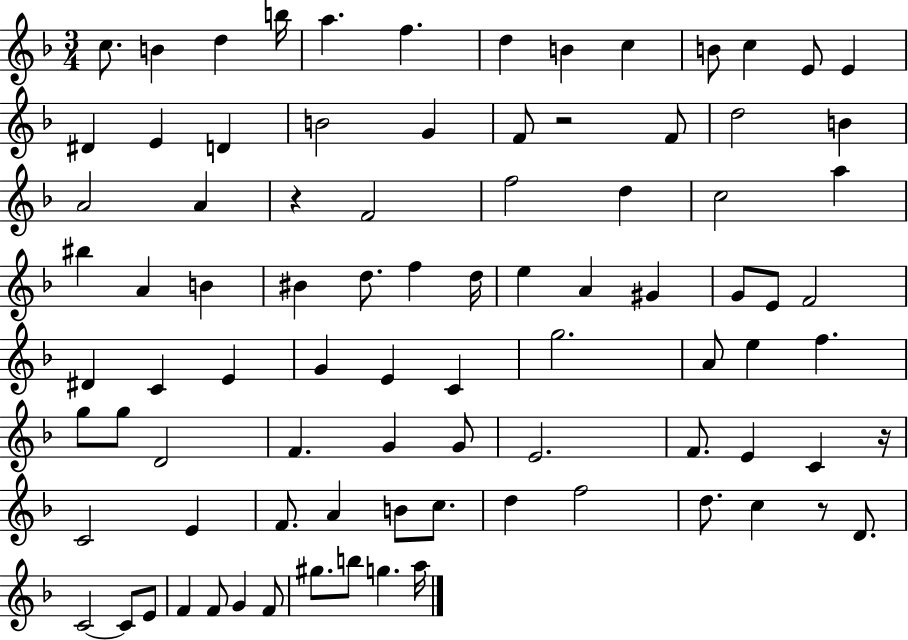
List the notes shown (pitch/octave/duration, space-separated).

C5/e. B4/q D5/q B5/s A5/q. F5/q. D5/q B4/q C5/q B4/e C5/q E4/e E4/q D#4/q E4/q D4/q B4/h G4/q F4/e R/h F4/e D5/h B4/q A4/h A4/q R/q F4/h F5/h D5/q C5/h A5/q B#5/q A4/q B4/q B#4/q D5/e. F5/q D5/s E5/q A4/q G#4/q G4/e E4/e F4/h D#4/q C4/q E4/q G4/q E4/q C4/q G5/h. A4/e E5/q F5/q. G5/e G5/e D4/h F4/q. G4/q G4/e E4/h. F4/e. E4/q C4/q R/s C4/h E4/q F4/e. A4/q B4/e C5/e. D5/q F5/h D5/e. C5/q R/e D4/e. C4/h C4/e E4/e F4/q F4/e G4/q F4/e G#5/e. B5/e G5/q. A5/s